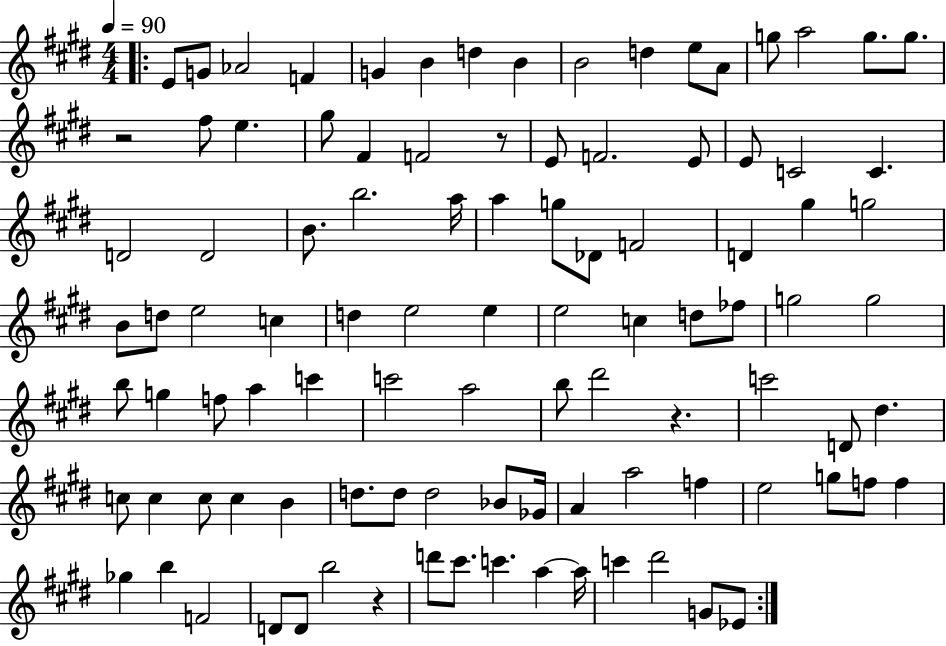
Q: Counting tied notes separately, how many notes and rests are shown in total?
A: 100